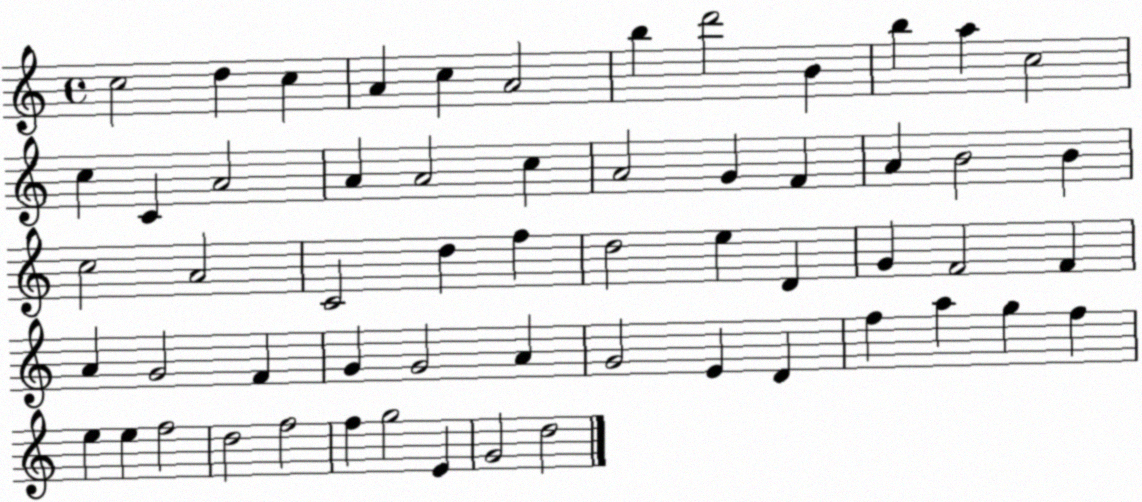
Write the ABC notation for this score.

X:1
T:
M:C
L:1/8
K:C
c4 d2 c2 | A2 c2 A4 | b2 d'4 B2 | b2 a2 c4 |
c2 C2 A4 | A2 A4 c2 | A4 G2 F2 | A2 B4 B2 |
c4 A4 | C4 d2 f2 | d4 e2 D2 | G2 F4 F2 |
A2 G4 F2 | G2 G4 A2 | G4 E2 D2 | f2 a2 g2 f2 |
e2 e2 f4 | d4 f4 | f2 g4 E2 | G4 d4 |]